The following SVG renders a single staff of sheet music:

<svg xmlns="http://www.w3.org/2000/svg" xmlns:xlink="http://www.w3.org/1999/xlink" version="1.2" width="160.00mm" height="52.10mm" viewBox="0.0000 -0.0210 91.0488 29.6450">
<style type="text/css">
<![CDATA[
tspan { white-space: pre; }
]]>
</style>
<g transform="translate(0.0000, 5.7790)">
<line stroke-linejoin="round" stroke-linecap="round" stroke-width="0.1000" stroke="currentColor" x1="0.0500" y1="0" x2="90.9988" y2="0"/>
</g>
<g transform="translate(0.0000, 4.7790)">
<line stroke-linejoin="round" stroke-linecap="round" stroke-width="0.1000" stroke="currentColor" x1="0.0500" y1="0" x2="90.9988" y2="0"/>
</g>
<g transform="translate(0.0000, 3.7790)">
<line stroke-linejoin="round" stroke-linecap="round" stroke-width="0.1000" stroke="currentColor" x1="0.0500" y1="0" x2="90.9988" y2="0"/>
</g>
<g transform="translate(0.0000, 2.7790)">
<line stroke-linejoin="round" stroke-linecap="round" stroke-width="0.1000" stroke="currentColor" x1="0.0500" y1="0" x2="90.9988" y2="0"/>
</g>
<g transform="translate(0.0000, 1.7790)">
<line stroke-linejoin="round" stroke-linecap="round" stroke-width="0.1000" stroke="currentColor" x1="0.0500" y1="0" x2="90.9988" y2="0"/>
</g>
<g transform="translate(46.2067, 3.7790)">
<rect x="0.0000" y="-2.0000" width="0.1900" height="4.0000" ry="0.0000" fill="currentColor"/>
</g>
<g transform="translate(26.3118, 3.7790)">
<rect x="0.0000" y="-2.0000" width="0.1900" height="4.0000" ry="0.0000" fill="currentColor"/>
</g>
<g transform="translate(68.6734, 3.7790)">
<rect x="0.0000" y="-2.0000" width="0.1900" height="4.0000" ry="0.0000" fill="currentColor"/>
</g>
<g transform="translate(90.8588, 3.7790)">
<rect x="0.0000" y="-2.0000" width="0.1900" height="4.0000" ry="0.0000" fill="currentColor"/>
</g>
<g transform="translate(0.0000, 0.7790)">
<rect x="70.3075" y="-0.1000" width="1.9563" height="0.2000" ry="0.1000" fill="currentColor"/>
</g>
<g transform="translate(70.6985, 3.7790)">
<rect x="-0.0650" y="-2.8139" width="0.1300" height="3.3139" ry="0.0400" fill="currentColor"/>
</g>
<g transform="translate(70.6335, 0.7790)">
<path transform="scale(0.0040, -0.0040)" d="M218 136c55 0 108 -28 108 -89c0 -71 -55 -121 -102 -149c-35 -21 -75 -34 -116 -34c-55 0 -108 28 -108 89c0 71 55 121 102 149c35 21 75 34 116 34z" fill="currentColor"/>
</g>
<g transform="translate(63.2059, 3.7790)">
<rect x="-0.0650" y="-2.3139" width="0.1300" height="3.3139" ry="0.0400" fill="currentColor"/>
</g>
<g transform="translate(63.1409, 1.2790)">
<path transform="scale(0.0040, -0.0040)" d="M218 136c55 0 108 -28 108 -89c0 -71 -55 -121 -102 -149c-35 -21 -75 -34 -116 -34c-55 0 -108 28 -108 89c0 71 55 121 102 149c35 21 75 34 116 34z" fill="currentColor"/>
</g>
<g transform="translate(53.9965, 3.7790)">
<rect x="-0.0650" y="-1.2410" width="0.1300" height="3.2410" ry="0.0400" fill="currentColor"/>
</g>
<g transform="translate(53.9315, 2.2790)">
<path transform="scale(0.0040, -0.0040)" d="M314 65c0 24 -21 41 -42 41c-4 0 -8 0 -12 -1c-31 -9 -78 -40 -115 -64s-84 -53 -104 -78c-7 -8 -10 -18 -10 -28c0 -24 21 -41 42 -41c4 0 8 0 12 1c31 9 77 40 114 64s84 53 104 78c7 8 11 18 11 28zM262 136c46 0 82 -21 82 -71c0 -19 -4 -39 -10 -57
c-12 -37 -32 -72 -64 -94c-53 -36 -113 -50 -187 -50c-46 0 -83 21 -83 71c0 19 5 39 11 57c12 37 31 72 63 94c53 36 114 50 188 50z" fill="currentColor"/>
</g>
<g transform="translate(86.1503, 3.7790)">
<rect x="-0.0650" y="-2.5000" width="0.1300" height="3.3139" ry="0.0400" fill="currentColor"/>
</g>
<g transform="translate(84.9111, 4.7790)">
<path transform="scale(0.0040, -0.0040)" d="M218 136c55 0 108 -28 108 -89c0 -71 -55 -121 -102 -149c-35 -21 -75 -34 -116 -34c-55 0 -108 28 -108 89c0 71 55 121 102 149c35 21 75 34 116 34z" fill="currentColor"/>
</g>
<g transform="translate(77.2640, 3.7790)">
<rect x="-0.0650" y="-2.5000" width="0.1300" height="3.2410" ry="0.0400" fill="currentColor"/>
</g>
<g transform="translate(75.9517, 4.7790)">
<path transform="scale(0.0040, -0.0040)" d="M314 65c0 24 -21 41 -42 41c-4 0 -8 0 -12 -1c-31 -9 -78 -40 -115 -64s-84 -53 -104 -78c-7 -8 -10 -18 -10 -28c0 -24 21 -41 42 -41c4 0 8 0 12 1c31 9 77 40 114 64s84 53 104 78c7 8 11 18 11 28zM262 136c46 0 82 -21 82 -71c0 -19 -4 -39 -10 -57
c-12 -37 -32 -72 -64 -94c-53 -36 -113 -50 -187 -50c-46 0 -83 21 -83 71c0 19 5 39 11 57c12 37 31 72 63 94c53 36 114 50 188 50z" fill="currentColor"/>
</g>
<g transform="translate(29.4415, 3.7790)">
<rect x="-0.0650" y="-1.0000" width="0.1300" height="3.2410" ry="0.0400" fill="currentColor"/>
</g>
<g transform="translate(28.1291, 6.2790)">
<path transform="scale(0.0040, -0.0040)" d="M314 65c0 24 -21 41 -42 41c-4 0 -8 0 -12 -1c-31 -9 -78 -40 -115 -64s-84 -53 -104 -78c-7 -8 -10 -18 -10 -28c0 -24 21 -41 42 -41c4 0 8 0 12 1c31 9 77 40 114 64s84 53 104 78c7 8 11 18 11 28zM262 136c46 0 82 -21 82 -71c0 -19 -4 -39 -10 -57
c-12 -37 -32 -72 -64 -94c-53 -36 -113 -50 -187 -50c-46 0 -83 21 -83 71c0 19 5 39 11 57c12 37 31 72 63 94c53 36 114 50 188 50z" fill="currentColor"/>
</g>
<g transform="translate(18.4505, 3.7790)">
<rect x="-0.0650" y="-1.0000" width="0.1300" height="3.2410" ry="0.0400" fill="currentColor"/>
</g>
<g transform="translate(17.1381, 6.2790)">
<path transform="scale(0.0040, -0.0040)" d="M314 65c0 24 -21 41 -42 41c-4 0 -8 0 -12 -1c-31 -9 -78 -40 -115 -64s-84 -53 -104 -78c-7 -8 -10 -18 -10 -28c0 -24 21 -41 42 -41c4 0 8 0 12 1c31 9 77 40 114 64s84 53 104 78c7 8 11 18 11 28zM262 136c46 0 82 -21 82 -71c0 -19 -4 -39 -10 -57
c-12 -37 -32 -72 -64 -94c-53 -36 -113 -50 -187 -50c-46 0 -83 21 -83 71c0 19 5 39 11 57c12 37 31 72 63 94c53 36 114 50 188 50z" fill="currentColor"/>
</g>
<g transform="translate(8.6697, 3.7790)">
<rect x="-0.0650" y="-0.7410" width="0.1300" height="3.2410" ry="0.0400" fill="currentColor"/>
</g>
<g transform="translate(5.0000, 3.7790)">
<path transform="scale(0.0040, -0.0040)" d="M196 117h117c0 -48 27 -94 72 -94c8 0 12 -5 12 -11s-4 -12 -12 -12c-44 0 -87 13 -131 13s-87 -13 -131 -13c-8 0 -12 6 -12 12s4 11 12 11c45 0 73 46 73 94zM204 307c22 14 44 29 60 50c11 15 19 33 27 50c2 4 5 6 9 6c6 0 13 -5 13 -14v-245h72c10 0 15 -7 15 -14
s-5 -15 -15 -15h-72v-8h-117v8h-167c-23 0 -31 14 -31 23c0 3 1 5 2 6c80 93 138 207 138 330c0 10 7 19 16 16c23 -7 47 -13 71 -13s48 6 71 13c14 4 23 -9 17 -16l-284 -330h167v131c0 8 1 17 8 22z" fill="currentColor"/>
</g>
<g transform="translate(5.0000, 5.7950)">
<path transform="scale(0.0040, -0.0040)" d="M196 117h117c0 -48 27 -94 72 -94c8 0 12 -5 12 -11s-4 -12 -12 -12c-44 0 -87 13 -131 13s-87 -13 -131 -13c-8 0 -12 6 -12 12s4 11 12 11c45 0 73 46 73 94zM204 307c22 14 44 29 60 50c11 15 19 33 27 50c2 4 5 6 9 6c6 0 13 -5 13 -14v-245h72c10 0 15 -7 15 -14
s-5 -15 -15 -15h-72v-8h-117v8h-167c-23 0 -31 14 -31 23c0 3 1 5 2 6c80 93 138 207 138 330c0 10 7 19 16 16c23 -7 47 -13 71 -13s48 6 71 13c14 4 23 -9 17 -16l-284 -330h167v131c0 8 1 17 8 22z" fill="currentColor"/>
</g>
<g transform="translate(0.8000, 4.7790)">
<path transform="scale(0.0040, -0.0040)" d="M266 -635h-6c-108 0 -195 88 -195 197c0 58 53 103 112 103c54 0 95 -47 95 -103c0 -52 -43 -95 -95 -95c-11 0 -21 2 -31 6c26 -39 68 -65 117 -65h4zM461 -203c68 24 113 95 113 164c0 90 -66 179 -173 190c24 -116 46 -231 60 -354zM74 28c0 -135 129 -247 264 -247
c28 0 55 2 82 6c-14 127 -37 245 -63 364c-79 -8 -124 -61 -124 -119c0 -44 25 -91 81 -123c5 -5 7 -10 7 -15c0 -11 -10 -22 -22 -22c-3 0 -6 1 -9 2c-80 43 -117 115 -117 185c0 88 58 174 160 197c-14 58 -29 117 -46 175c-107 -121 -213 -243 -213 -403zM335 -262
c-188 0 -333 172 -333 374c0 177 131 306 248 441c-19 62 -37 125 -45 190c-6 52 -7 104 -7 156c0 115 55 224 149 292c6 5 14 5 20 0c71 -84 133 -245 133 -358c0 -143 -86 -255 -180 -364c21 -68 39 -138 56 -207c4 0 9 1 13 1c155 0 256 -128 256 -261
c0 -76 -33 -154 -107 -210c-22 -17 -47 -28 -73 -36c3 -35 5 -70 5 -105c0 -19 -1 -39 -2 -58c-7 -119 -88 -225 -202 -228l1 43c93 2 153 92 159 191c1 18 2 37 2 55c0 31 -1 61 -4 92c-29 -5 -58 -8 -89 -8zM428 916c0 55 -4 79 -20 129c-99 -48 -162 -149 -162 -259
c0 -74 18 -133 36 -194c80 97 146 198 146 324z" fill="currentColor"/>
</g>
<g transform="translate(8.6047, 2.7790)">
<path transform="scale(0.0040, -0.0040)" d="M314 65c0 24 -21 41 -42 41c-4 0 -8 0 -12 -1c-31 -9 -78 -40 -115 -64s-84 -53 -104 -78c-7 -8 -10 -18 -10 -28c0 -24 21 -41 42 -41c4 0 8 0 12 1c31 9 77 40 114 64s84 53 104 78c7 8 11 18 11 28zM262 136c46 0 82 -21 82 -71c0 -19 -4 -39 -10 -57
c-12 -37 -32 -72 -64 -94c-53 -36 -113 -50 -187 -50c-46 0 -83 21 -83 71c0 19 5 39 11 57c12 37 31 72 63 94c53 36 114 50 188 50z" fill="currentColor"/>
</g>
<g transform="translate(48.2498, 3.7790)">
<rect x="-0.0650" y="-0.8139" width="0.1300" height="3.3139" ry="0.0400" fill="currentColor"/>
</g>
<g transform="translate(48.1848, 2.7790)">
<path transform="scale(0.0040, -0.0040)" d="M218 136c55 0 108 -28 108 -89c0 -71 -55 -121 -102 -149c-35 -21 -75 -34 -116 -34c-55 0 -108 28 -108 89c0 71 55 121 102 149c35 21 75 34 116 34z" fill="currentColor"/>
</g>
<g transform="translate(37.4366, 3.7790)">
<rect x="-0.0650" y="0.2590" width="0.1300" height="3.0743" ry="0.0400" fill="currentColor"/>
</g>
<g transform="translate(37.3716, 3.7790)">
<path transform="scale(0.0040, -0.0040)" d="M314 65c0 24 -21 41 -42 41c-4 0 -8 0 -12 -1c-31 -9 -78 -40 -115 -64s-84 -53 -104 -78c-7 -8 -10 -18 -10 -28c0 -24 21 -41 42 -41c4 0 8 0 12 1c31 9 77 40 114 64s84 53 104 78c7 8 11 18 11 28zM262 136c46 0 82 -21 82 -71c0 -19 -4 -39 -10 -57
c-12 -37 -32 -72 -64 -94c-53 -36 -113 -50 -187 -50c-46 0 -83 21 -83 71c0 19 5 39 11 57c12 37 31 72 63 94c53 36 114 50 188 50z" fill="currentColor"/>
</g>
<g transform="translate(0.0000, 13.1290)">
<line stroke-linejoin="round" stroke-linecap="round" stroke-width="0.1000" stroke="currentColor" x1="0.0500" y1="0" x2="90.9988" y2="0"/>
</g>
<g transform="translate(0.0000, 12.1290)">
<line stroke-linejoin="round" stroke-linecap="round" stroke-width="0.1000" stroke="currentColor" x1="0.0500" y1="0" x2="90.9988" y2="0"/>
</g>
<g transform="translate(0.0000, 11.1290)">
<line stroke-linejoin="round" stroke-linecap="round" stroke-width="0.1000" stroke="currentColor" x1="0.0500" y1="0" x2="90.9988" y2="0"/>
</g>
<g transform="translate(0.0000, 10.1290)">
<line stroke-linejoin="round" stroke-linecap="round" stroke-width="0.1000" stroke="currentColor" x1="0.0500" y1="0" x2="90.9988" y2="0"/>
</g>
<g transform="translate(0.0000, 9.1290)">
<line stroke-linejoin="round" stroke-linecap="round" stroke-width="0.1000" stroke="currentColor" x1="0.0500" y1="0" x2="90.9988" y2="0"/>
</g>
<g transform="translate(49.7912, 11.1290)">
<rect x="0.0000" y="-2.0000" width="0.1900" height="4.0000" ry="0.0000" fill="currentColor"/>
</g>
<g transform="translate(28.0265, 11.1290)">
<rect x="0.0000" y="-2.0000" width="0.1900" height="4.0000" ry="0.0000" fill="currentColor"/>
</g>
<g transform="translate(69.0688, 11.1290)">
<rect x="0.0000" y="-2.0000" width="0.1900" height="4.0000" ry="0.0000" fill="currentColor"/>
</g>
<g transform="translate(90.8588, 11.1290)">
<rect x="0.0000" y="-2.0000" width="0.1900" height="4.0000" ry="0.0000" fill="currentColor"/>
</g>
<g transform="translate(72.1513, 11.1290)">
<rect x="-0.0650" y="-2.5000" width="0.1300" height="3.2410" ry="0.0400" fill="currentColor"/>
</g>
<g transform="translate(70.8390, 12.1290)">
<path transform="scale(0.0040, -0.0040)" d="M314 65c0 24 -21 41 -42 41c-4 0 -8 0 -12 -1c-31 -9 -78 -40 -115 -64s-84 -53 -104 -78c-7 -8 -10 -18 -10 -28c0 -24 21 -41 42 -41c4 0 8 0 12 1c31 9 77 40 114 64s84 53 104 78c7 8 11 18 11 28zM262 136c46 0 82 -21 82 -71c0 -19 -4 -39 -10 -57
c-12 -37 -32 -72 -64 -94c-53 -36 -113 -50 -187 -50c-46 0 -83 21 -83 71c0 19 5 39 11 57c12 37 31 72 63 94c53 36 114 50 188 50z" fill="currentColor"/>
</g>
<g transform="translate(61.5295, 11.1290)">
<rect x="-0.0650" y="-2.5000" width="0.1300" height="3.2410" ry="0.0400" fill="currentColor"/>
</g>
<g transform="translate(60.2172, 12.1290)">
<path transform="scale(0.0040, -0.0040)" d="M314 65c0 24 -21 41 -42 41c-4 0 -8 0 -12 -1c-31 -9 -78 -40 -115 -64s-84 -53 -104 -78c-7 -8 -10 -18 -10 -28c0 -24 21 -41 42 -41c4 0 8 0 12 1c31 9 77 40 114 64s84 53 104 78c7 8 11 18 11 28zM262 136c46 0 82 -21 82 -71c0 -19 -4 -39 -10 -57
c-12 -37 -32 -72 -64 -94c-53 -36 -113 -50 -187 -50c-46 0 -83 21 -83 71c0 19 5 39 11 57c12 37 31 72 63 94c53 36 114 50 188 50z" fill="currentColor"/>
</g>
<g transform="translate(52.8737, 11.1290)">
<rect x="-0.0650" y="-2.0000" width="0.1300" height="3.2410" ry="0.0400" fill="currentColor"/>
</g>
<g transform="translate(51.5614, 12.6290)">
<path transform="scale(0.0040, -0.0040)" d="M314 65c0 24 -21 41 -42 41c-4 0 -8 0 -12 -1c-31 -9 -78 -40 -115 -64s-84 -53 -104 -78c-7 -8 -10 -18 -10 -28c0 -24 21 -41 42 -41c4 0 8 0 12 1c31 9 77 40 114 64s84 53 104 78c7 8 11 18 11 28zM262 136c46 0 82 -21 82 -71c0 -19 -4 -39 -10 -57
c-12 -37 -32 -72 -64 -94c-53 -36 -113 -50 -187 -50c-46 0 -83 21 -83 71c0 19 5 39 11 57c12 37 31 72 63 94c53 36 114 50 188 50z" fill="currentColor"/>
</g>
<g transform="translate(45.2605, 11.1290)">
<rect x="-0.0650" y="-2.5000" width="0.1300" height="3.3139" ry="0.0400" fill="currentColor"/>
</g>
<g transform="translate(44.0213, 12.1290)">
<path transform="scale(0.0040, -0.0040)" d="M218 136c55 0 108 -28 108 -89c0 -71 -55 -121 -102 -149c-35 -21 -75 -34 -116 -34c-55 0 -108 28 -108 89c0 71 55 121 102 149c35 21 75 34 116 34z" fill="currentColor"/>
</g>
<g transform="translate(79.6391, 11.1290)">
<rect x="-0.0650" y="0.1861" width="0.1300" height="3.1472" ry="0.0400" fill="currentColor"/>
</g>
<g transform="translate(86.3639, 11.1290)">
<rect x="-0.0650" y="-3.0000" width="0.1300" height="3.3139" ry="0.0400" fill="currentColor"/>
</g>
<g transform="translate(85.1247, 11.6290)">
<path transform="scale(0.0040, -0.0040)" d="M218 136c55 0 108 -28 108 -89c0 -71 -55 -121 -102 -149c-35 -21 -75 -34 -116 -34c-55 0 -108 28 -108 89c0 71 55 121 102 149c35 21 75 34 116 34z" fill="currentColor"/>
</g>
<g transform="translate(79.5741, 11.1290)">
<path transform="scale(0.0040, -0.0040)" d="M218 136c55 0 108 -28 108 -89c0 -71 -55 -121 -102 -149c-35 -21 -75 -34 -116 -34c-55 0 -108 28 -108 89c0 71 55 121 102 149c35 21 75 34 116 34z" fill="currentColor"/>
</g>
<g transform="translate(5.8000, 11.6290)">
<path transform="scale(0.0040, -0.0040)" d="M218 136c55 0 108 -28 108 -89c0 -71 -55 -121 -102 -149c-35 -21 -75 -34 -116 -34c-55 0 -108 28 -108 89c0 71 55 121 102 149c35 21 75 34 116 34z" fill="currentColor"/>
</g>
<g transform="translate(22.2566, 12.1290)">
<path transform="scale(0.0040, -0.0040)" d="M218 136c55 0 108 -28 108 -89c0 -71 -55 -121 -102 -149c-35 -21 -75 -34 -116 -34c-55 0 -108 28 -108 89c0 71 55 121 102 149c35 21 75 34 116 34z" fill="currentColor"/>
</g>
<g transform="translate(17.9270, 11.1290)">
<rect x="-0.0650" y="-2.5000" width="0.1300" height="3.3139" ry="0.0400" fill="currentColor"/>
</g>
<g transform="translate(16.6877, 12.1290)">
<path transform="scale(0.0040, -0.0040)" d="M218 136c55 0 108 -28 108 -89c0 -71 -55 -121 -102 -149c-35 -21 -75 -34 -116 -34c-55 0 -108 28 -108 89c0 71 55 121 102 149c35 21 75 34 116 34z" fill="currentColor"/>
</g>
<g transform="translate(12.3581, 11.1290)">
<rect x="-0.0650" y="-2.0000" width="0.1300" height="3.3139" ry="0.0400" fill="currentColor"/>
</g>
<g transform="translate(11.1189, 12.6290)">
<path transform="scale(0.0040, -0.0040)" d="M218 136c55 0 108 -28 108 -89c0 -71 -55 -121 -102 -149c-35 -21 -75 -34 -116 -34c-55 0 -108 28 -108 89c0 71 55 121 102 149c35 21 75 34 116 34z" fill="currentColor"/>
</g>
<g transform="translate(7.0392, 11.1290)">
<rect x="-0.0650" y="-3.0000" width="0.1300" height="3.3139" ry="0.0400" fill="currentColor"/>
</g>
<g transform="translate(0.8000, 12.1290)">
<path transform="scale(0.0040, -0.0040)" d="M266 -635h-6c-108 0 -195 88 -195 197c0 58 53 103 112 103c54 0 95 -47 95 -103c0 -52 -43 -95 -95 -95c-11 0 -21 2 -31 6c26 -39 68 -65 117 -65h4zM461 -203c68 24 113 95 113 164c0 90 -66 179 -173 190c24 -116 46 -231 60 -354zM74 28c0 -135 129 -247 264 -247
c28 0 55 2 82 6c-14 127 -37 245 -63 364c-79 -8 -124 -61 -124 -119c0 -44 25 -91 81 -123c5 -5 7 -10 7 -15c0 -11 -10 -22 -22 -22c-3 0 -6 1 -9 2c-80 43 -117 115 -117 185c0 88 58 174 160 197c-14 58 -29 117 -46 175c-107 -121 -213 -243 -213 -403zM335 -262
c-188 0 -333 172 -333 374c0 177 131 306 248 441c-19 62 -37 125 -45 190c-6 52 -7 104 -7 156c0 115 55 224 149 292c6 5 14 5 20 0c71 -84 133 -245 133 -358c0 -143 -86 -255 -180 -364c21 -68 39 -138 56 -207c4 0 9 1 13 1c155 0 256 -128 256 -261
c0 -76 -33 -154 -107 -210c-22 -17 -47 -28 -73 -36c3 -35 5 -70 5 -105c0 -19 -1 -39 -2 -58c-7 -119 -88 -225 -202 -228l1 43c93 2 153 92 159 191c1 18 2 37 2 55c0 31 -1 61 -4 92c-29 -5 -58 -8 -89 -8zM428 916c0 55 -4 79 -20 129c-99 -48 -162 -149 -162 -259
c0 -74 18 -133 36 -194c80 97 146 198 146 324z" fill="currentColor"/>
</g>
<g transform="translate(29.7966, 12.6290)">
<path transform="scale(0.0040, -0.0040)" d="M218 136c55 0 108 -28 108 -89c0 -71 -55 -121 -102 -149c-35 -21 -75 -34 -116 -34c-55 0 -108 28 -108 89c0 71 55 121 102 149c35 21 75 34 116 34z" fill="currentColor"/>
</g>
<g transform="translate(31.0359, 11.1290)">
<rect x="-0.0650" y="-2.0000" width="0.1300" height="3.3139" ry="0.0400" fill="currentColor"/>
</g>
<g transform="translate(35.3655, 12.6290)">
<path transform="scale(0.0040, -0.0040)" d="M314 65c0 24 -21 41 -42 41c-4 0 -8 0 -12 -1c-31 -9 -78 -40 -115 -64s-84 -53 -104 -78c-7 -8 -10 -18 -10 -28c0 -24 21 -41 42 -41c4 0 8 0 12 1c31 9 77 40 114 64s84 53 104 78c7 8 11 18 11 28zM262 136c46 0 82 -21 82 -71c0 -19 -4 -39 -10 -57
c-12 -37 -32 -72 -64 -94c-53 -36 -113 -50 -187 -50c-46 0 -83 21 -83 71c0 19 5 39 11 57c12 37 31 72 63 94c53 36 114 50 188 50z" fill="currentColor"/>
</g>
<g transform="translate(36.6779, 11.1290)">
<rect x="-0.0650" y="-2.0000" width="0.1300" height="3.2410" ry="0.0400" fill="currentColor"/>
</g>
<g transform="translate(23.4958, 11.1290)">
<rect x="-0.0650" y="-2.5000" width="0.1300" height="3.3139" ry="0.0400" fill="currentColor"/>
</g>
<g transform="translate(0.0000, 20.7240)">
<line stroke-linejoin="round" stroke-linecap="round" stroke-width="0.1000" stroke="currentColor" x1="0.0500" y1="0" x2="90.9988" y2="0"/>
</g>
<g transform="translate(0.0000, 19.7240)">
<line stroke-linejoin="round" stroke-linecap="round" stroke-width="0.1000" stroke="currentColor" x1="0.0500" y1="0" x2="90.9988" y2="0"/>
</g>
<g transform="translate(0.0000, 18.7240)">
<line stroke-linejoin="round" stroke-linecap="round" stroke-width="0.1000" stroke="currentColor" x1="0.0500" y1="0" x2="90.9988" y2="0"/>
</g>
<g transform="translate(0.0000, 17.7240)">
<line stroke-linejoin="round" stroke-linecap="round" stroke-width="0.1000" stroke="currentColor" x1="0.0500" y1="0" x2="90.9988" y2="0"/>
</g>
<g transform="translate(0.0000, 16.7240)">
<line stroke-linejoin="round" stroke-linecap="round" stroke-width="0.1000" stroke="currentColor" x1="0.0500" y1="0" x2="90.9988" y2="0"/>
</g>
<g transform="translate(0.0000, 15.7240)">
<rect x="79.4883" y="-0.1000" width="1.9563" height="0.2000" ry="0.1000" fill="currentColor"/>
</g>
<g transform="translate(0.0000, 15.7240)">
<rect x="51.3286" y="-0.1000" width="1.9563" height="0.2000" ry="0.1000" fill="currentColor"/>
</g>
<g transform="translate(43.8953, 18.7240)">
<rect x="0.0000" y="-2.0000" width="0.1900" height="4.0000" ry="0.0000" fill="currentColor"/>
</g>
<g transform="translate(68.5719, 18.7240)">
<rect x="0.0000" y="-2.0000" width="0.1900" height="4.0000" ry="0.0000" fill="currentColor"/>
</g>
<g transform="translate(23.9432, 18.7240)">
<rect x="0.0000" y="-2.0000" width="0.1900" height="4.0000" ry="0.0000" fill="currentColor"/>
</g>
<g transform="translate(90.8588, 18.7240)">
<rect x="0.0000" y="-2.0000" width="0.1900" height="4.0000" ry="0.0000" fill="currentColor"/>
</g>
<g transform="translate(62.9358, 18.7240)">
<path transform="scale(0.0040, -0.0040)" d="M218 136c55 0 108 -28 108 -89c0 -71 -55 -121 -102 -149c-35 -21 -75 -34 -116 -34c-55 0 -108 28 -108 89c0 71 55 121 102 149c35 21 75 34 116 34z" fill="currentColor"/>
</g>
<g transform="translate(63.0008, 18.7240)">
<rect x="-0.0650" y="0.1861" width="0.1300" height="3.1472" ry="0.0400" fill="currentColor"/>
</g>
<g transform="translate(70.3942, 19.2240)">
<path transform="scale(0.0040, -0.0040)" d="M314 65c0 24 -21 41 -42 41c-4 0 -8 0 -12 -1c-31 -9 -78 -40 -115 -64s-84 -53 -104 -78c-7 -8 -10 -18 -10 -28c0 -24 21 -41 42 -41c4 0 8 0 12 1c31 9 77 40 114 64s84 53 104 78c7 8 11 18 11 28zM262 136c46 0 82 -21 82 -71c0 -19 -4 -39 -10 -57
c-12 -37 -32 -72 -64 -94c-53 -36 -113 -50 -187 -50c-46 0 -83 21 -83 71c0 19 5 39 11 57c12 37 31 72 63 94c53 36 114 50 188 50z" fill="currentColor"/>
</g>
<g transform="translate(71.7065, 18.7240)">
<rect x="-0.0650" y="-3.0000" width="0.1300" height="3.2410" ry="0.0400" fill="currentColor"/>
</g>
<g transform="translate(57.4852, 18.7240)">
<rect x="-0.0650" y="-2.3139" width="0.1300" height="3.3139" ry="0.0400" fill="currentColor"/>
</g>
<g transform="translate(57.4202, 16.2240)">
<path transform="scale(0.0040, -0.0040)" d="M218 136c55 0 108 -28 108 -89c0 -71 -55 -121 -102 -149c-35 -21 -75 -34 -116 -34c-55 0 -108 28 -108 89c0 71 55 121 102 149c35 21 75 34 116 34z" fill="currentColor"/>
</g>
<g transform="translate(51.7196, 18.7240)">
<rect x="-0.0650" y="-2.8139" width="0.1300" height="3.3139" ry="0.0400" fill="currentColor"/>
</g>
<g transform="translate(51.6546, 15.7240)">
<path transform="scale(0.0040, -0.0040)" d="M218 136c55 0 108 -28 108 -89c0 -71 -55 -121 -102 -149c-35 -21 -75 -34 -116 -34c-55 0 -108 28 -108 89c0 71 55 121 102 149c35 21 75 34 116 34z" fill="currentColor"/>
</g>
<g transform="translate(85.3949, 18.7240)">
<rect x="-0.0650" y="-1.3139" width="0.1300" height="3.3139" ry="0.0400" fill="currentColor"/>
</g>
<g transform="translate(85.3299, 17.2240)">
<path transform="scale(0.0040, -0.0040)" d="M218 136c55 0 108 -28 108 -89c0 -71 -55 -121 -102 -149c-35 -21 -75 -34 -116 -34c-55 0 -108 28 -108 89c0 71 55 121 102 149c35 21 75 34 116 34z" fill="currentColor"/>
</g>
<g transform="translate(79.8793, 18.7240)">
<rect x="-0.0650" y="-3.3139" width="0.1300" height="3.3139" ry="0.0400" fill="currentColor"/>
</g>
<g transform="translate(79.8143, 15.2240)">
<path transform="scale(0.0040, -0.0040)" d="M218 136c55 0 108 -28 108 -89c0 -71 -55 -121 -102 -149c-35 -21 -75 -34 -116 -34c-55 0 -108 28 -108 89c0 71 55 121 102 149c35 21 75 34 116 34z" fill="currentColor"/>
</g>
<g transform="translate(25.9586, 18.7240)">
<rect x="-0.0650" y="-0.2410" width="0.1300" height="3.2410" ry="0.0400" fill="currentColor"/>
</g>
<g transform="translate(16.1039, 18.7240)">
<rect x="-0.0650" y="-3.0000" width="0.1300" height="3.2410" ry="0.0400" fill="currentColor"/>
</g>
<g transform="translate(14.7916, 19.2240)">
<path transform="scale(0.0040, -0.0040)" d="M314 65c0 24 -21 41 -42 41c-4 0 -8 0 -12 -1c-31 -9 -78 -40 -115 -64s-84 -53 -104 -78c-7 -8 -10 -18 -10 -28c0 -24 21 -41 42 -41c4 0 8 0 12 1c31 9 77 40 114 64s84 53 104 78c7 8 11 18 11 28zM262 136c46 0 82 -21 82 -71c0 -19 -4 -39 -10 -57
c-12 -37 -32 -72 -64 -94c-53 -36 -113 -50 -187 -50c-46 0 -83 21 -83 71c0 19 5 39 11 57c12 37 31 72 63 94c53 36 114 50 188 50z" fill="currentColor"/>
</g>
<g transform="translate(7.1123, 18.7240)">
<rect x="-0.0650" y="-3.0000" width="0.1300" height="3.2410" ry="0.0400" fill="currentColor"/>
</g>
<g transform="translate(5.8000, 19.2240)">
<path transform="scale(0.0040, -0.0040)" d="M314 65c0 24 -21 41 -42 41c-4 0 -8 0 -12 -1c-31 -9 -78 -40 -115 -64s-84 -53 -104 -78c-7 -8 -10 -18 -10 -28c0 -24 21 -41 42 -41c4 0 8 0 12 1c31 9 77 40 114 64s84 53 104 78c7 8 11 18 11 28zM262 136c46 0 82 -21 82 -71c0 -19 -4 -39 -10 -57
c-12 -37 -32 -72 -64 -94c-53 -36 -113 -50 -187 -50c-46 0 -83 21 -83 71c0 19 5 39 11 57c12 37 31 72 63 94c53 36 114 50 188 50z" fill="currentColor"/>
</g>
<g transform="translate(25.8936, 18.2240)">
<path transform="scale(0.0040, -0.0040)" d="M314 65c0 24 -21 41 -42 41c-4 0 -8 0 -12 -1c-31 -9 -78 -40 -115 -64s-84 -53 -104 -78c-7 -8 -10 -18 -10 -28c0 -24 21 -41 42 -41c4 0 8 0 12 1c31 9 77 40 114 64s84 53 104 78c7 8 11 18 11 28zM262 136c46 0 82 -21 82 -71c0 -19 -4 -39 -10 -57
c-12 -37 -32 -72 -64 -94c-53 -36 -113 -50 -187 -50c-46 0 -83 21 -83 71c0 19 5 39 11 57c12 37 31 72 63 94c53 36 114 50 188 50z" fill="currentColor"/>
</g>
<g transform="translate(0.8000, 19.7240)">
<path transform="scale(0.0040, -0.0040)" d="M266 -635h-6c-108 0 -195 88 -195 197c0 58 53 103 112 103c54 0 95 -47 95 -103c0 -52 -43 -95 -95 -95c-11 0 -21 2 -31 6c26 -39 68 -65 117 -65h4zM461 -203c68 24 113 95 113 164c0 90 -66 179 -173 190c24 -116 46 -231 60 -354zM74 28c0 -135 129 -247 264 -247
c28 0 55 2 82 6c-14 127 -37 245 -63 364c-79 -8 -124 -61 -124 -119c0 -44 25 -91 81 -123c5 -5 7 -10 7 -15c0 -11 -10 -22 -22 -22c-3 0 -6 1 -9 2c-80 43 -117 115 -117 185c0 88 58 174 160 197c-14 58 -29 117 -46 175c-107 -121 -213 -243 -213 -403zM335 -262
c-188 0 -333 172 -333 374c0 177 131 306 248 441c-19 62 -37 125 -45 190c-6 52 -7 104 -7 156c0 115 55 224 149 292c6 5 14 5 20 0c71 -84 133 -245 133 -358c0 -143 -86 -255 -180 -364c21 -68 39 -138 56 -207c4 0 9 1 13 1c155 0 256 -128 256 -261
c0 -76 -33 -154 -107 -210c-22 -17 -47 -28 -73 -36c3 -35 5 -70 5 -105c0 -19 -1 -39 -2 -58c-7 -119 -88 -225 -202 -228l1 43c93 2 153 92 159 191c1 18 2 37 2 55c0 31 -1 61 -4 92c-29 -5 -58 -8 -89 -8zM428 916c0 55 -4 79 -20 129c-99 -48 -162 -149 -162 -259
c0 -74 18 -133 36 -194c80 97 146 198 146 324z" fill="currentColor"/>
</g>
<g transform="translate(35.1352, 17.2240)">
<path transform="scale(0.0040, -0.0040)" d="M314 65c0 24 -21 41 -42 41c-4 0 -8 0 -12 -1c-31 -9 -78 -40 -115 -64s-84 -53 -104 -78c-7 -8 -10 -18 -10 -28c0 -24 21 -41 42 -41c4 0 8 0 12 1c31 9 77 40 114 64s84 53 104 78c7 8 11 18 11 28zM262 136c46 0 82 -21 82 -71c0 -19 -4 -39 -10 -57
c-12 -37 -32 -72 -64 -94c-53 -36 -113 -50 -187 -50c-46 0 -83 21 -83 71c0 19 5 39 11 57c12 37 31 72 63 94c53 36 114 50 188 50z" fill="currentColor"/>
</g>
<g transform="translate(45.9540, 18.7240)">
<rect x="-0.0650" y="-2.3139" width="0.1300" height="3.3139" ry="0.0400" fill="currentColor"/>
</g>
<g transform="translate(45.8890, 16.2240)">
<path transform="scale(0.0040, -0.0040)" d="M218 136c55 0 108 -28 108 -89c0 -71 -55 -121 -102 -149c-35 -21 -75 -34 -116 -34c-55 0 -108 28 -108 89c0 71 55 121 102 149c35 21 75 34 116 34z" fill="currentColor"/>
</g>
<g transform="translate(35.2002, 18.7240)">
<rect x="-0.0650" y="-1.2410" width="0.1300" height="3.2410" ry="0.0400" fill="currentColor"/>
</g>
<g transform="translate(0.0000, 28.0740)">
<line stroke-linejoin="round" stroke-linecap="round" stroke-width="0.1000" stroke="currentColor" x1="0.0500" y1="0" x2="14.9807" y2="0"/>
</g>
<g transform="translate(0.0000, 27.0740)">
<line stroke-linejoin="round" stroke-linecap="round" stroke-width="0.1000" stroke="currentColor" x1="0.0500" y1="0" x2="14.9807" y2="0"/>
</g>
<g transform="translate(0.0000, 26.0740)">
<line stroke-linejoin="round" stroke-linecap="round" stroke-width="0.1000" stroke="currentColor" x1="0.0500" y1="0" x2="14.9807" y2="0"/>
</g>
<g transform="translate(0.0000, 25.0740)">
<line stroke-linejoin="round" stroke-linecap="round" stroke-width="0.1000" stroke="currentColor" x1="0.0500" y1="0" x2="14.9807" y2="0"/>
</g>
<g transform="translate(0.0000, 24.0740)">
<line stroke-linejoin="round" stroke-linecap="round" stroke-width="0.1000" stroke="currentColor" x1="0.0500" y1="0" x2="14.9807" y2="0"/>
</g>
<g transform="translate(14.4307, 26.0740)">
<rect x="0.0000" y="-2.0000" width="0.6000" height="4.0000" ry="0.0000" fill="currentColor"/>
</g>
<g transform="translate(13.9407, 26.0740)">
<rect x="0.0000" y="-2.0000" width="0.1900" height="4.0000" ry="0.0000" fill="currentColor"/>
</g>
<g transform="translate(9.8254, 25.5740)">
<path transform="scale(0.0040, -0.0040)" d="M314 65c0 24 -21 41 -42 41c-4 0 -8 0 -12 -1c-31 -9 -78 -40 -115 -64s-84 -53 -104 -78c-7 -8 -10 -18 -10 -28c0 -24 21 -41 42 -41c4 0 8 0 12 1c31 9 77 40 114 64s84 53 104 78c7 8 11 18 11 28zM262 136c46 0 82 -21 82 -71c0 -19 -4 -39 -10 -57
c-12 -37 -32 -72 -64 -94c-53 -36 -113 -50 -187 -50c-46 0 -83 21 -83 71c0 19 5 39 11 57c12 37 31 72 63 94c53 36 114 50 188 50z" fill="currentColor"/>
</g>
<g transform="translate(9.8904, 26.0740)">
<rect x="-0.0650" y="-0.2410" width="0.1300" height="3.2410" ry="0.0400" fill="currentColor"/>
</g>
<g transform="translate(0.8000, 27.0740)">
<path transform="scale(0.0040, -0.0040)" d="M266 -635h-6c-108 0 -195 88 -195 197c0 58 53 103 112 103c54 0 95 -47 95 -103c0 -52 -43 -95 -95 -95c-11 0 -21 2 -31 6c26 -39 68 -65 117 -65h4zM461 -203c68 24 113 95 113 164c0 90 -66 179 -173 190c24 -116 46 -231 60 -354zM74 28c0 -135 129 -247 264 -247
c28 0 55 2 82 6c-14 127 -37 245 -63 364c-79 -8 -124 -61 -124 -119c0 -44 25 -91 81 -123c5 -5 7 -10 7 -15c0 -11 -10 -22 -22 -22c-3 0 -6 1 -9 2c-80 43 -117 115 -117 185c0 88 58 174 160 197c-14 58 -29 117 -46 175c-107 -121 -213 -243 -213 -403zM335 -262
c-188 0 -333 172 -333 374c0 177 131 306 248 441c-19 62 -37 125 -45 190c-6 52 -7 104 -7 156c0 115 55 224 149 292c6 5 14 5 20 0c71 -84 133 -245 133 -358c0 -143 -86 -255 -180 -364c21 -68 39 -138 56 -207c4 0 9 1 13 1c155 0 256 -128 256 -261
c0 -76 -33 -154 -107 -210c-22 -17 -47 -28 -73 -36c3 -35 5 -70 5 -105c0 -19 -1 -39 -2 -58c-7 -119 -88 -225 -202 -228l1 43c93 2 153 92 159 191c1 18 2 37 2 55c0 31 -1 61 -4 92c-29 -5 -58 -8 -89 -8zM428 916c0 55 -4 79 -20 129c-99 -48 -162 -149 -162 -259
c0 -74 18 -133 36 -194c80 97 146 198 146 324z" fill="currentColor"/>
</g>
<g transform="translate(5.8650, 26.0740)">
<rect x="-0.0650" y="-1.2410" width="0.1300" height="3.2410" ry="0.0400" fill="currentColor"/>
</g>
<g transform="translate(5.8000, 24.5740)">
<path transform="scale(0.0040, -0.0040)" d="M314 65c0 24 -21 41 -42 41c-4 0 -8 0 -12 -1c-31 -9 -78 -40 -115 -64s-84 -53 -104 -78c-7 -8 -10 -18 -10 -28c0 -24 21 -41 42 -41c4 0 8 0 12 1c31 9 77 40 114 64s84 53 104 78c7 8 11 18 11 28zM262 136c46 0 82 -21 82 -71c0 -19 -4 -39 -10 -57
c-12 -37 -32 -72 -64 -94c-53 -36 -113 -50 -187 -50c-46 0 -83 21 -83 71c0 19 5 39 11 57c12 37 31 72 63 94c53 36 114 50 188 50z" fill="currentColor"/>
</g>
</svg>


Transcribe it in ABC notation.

X:1
T:
M:4/4
L:1/8
K:C
d4 D4 | D4 B4 | d2 e4 g2 | a2 G4 G2 |
A2 F2 G2 G2 | F2 F4 G2 | F4 G4 | G4 B2 A2 |
A4 A4 | c4 e4 | g2 a2 g2 B2 | A4 b2 e2 |
e4 c4 |]